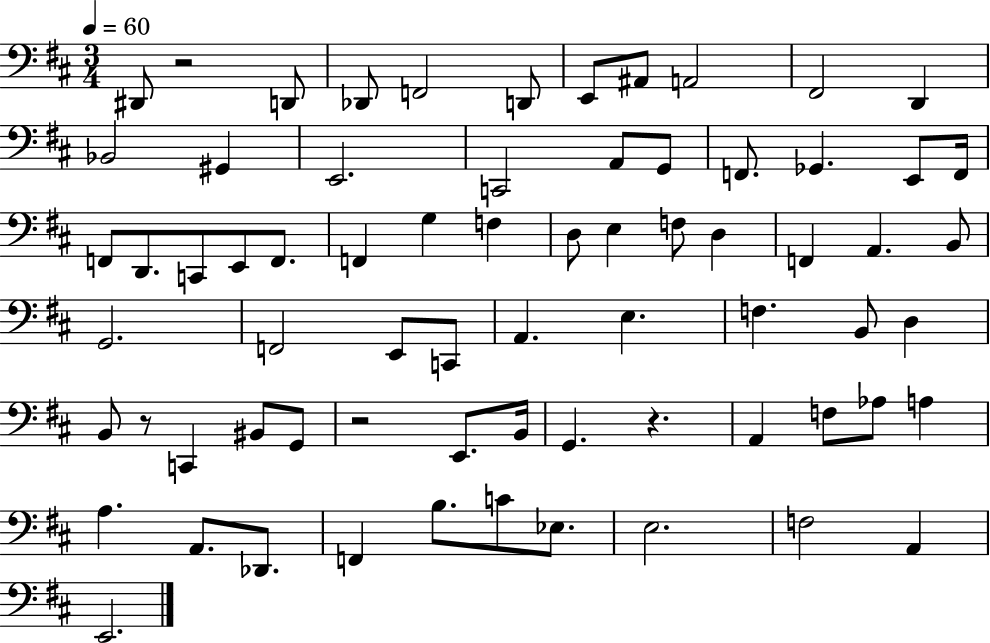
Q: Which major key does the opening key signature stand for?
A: D major